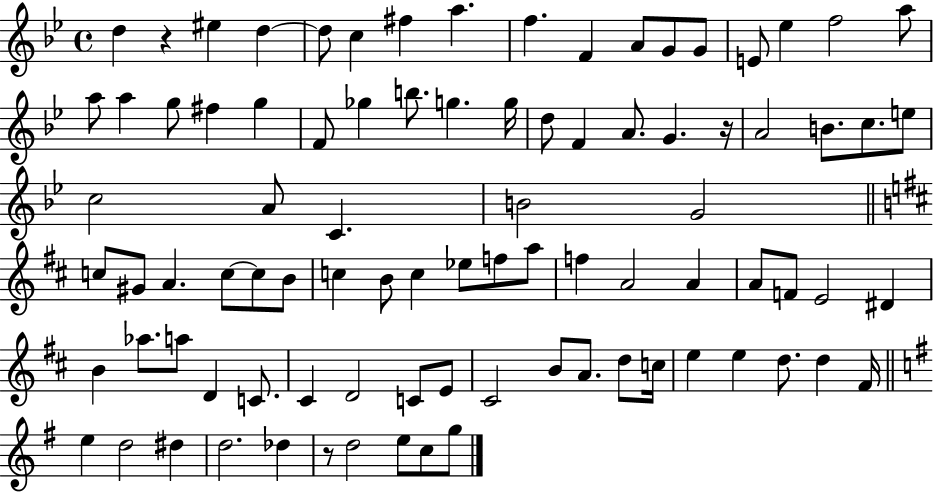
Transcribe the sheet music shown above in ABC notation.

X:1
T:
M:C
L:1/8
K:Bb
d2 z2 ^e2 d2- | d c2 ^f2 a3 | f3 F2 A G G | =E _e2 f4 a |
a a2 g ^f2 g2 | F _g2 =b3/2 =g3 =g/2 | d F2 A3/2 G3 z/2 | A4 =B3/2 c3/2 =e |
c4 A C3 | =B4 G4 ||
K:D
=c ^G A3 =c- =c B | =c2 B =c2 _e =f a | =f2 A4 A2 | A =F E4 ^D2 |
B2 _a3/2 =a D2 =C3/2 | C2 D4 =C E | C4 B A3/2 d =c/2 | e2 e2 d3/2 d2 F/2 ||
K:Em
e2 d4 ^d2 | d6 _d2 | z d4 e c g |]